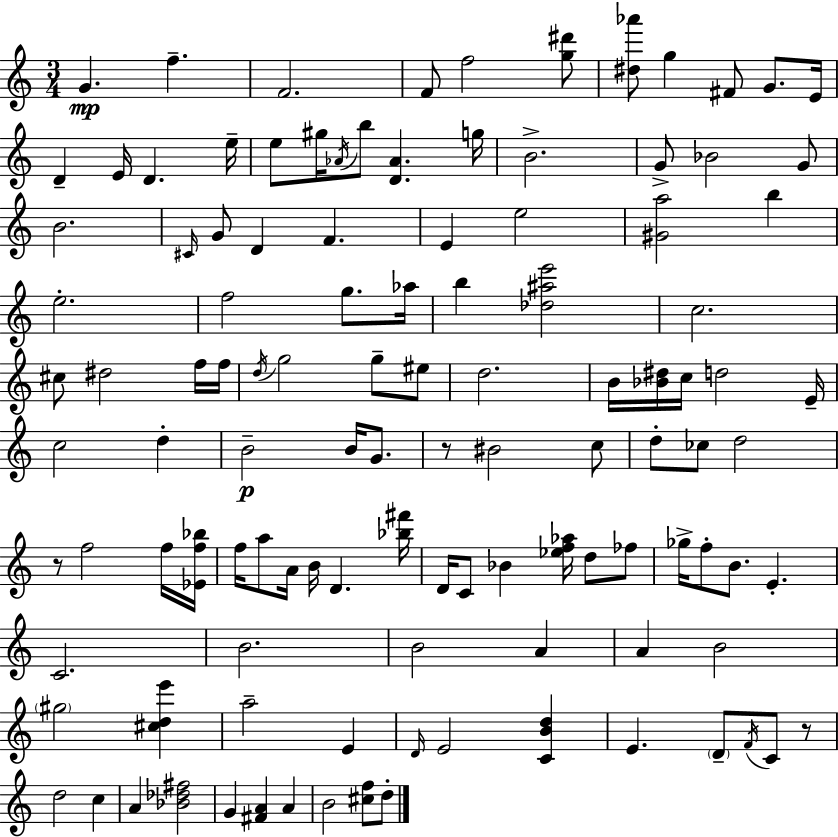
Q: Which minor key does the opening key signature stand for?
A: A minor